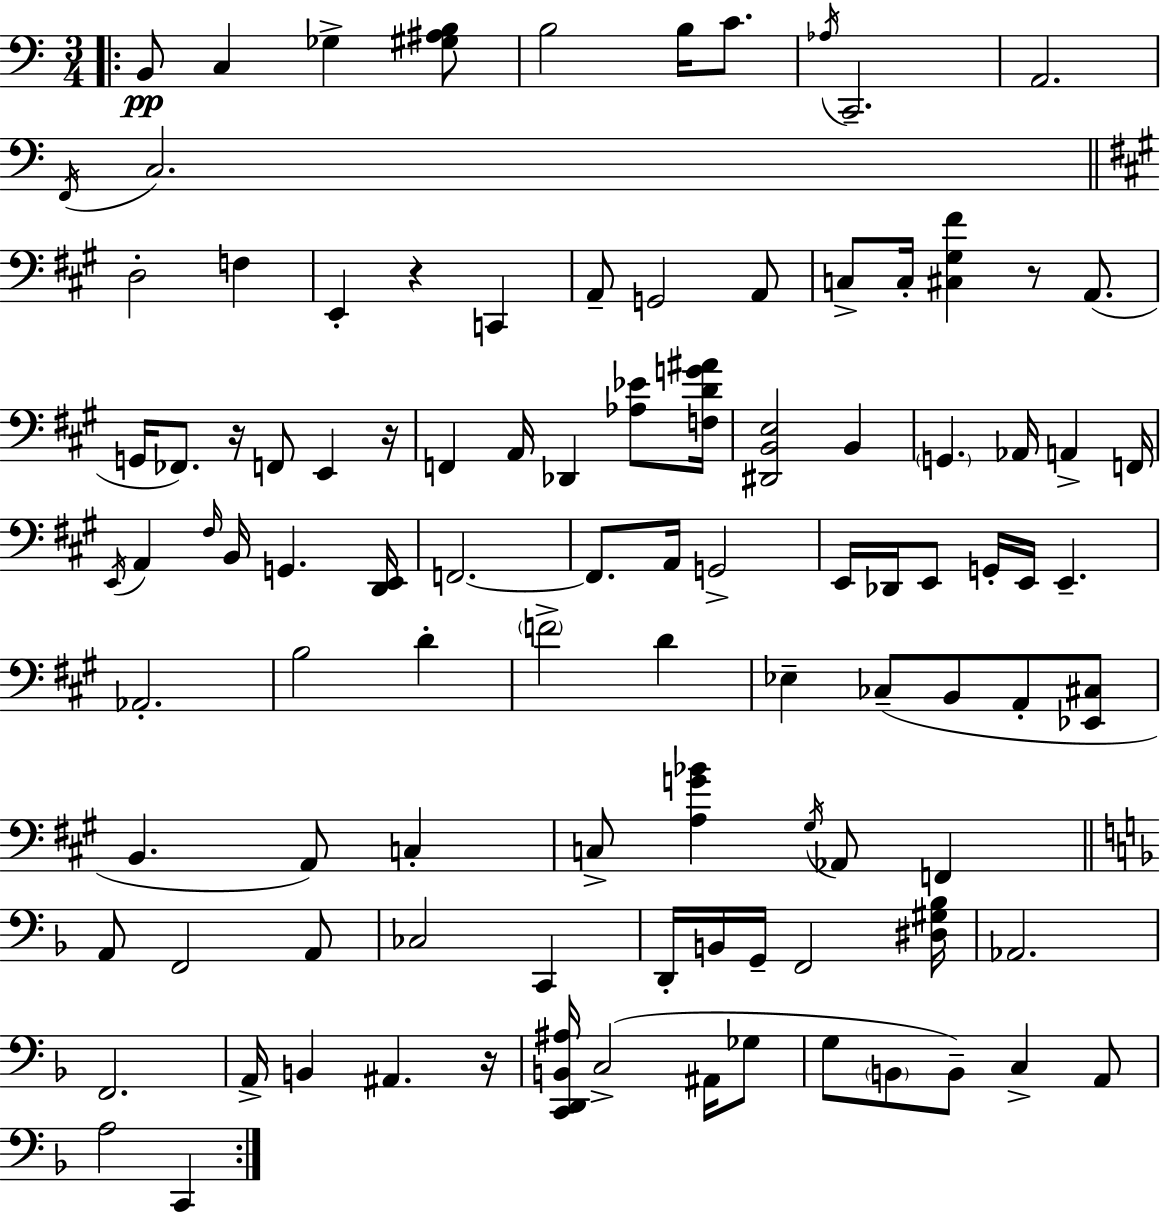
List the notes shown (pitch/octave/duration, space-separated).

B2/e C3/q Gb3/q [G#3,A#3,B3]/e B3/h B3/s C4/e. {Ab3/s} C2/h. A2/h. {F2/s} C3/h. D3/h F3/q E2/q R/q C2/q A2/e G2/h A2/e C3/e C3/s [C#3,G#3,F#4]/q R/e A2/e. G2/s Fb2/e. R/s F2/e E2/q R/s F2/q A2/s Db2/q [Ab3,Eb4]/e [F3,D4,G4,A#4]/s [D#2,B2,E3]/h B2/q G2/q. Ab2/s A2/q F2/s {E2/s} A2/q {F#3/s} B2/s G2/q. [D2,E2]/s F2/h. F2/e. A2/s G2/h E2/s Db2/s E2/e G2/s E2/s E2/q. Ab2/h. B3/h D4/q F4/h D4/q Eb3/q Cb3/e B2/e A2/e [Eb2,C#3]/e B2/q. A2/e C3/q C3/e [A3,G4,Bb4]/q {G#3/s} Ab2/e F2/q A2/e F2/h A2/e Cb3/h C2/q D2/s B2/s G2/s F2/h [D#3,G#3,Bb3]/s Ab2/h. F2/h. A2/s B2/q A#2/q. R/s [C2,D2,B2,A#3]/s C3/h A#2/s Gb3/e G3/e B2/e B2/e C3/q A2/e A3/h C2/q